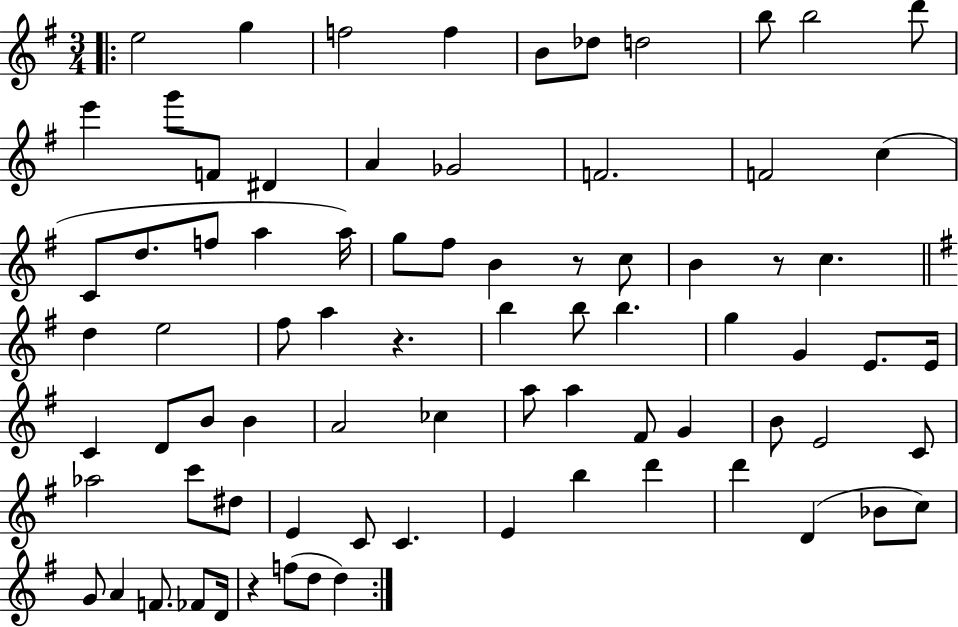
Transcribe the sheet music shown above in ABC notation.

X:1
T:
M:3/4
L:1/8
K:G
|: e4 g2 | =f4 =f2 | B _d =d4 | b b4 d' |
e'2 g' =F ^D2 | A2 _G4 | =F6 | =F4 (c2 |
C d3/2 =f a2 a/2) | g f B2 z c | B2 z c3 ||
K:Em
d2 e4 | f a2 z3 | b2 b b3 | g2 G2 E3/2 E/2 |
C2 D B B2 | A4 _c2 | a a2 F G2 | B E4 C |
_a4 c' ^d | E2 C C3 | E2 b2 d'2 | d'2 (D2 _B c) |
G A2 =F3/2 _F D/2 | z2 (=f d d2) :|